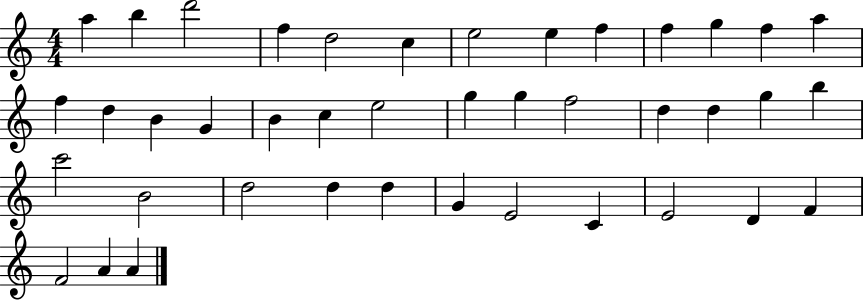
A5/q B5/q D6/h F5/q D5/h C5/q E5/h E5/q F5/q F5/q G5/q F5/q A5/q F5/q D5/q B4/q G4/q B4/q C5/q E5/h G5/q G5/q F5/h D5/q D5/q G5/q B5/q C6/h B4/h D5/h D5/q D5/q G4/q E4/h C4/q E4/h D4/q F4/q F4/h A4/q A4/q